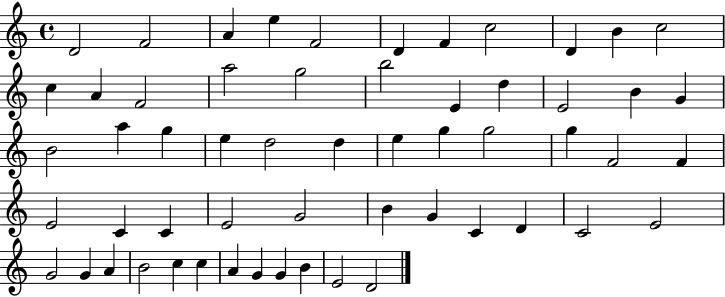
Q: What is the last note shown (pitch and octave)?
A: D4